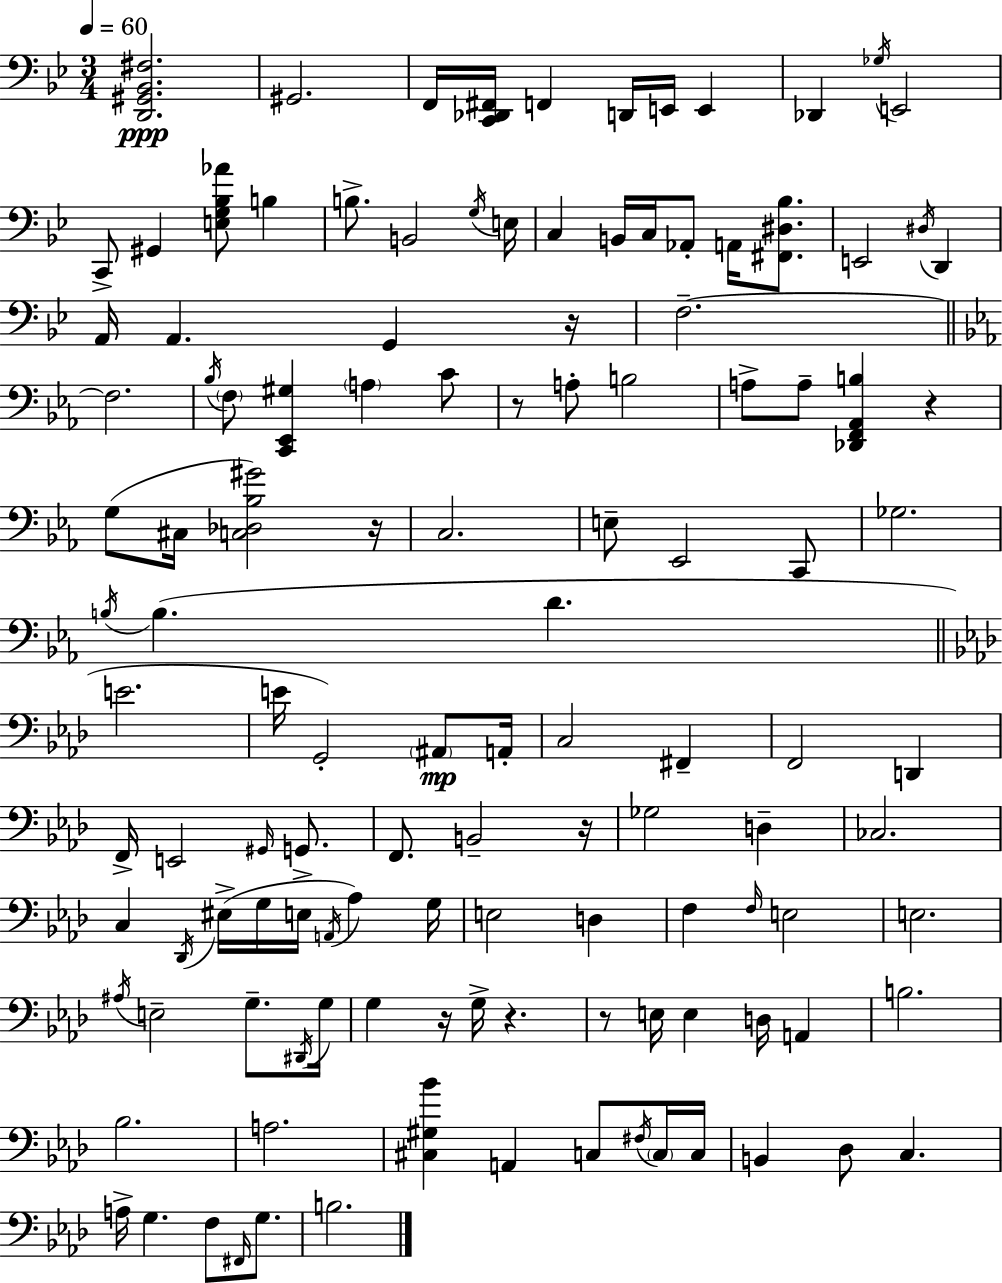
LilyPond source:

{
  \clef bass
  \numericTimeSignature
  \time 3/4
  \key g \minor
  \tempo 4 = 60
  <d, gis, bes, fis>2.\ppp | gis,2. | f,16 <c, des, fis,>16 f,4 d,16 e,16 e,4 | des,4 \acciaccatura { ges16 } e,2 | \break c,8-> gis,4 <e g bes aes'>8 b4 | b8.-> b,2 \acciaccatura { g16 } e16 | c4 b,16 c16 aes,8-. a,16 <fis, dis bes>8. | e,2 \acciaccatura { dis16 } d,4 | \break a,16 a,4. g,4 r16 | f2.--~ | \bar "||" \break \key c \minor f2. | \acciaccatura { bes16 } \parenthesize f8 <c, ees, gis>4 \parenthesize a4 c'8 | r8 a8-. b2 | a8-> a8-- <des, f, aes, b>4 r4 | \break g8( cis16 <c des bes gis'>2) r16 | c2. | e8-- ees,2 c,8 | ges2. | \break \acciaccatura { b16 }( b4. d'4. | \bar "||" \break \key aes \major e'2. | e'16 g,2-.) \parenthesize ais,8\mp a,16-. | c2 fis,4-- | f,2 d,4 | \break f,16-> e,2 \grace { gis,16 } g,8.-> | f,8. b,2-- r16 | ges2 d4-- | ces2. | \break c4 \acciaccatura { des,16 }( eis16-> g16 e16 \acciaccatura { a,16 }) aes4 g16 | e2 d4 | f4 \grace { f16 } e2 | e2. | \break \acciaccatura { ais16 } e2-- g8.-- \acciaccatura { dis,16 } g16 | g4 r16 g16-> r4. | r8 e16 e4 d16 a,4 | b2. | \break bes2. | a2. | <cis gis bes'>4 a,4 c8 \acciaccatura { fis16 } \parenthesize c16 c16 | b,4 des8 c4. | \break a16-> g4. f8 \grace { fis,16 } g8. | b2. | \bar "|."
}